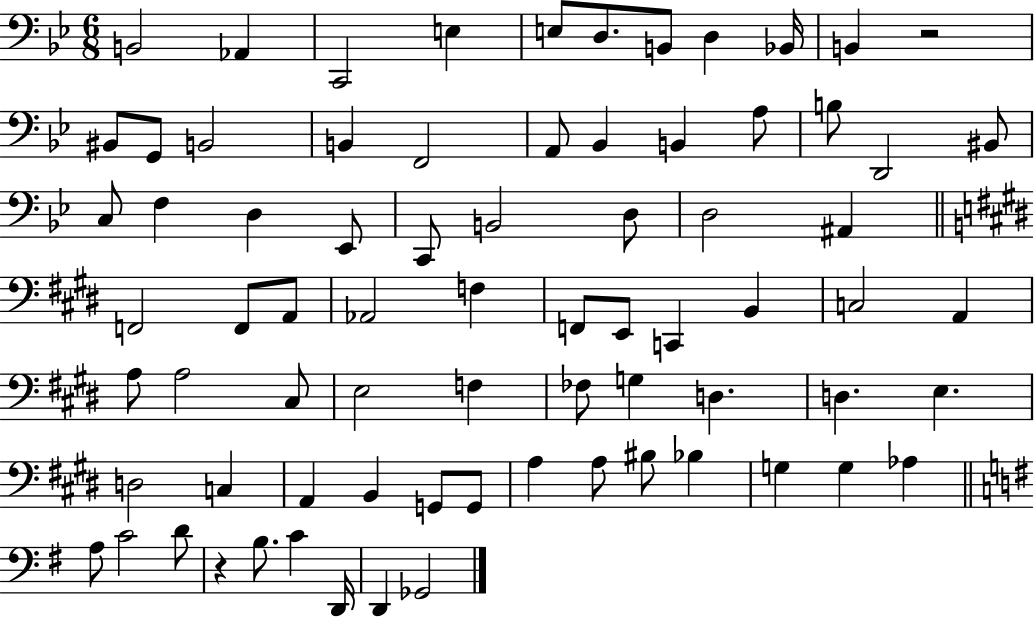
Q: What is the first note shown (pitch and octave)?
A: B2